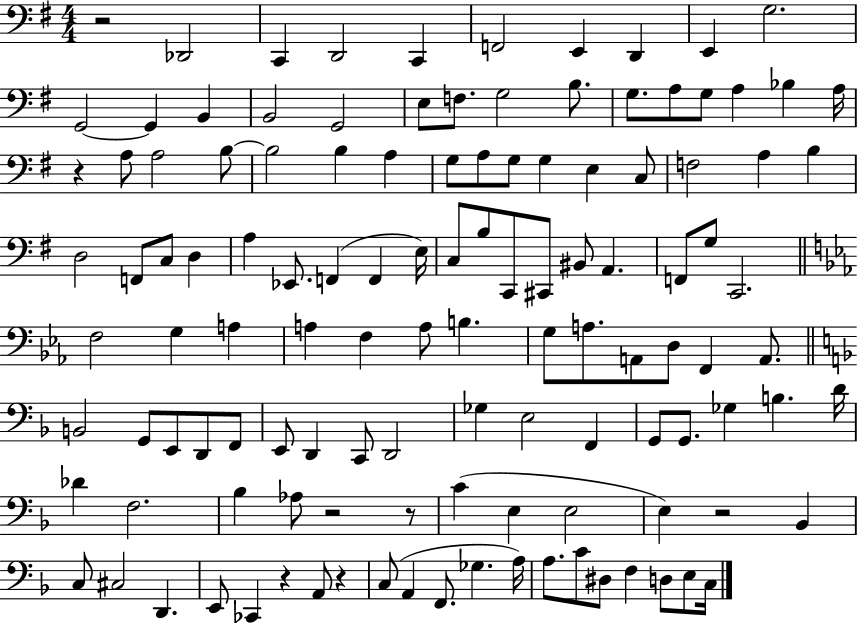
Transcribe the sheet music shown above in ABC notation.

X:1
T:
M:4/4
L:1/8
K:G clef=bass
z4 _D,,4 | C,,2 D,,4 C,,2 | =F,,4 E,,2 D,,2 | E,,2 G,6 |
G,,4- G,,2 B,,2 | B,,4 G,,4 | E, =F,3/2 G,4 B,3/2 | G,3/2 A, G, A,2 _B,2 A,/2 |
z2 A, A,4 B,- | B,4 B,2 A,2 | G, A, G, G,2 E,2 C, | =F,4 A,2 B,2 |
D,4 =F,, C, D,2 | A,2 _E,,3/2 (=F,,2 =F,,2 =E,/2) | C, B, C,, ^C,, ^B,, A,,3 | =F,, G, C,,6 ||
K:Eb clef=bass
F,4 G,2 =A,2 | =A,2 F,2 =A, =B,3 | G, =A,3/2 =A,, D, F,,2 =A,,3/2 ||
K:Dm clef=bass
=B,,4 G,, E,, D,, F,, | E,, D,,2 C,, D,,4 | _G,2 E,4 F,,2 | G,, G,,3/2 _G,2 =B,3 D/2 |
_D2 F,6 | B,2 _A, z4 z | (C2 E,2 E,4 | E,2) z4 B,,2 |
C, ^C,4 D,,3 | E,, _C,,2 z2 A,, z2 | (C, A,,2 F,,3/2 _G,3 A,/2) | A,3/2 C ^D, F,2 =D, E, C,/2 |]